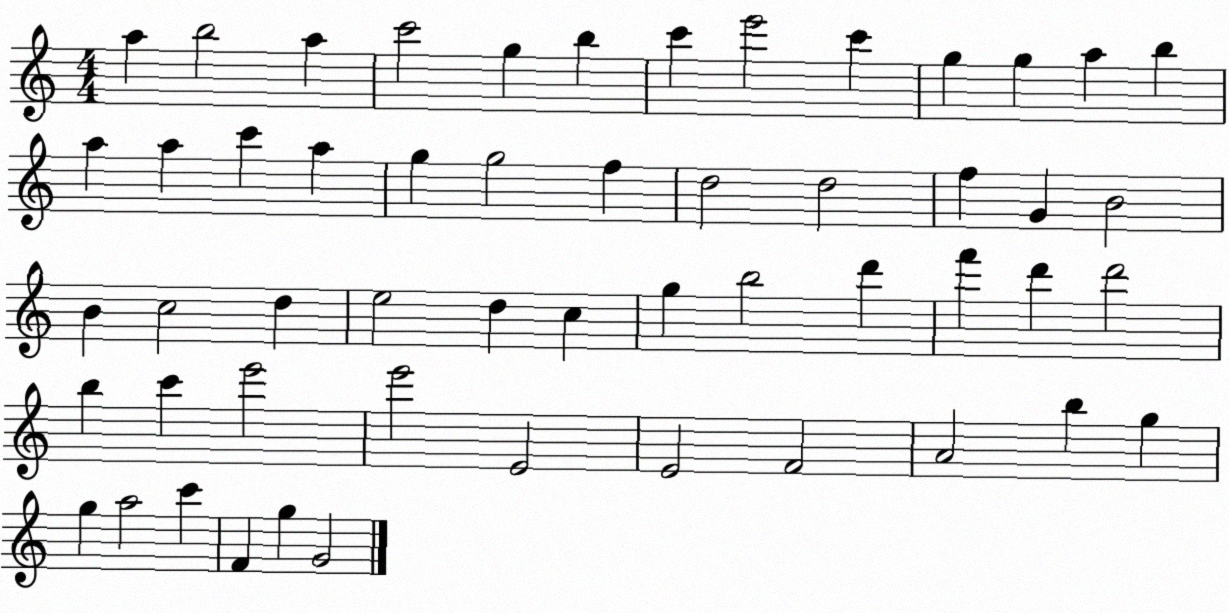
X:1
T:
M:4/4
L:1/8
K:C
a2 b4 a2 | c'4 g2 b2 | c'2 e'4 c'2 | g2 g2 a2 b2 |
a2 a2 c'2 a2 | g2 g4 f2 | d4 d4 | f2 G2 B4 |
B2 c4 d2 | e4 d2 c2 | g2 b4 d'2 | f'2 d'2 d'4 |
b2 c'2 e'4 | e'4 E4 | E4 F4 | A4 b2 g2 |
g2 a4 c'2 | F2 g2 G4 |]